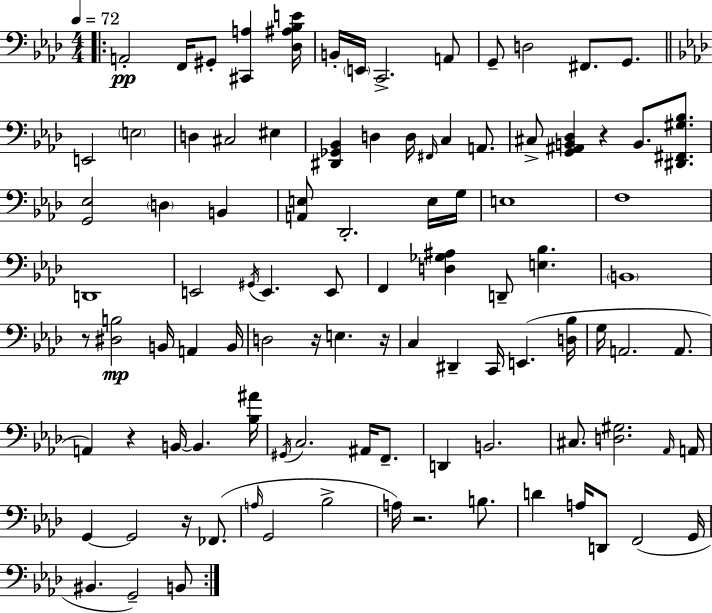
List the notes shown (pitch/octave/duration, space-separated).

A2/h F2/s G#2/e [C#2,A3]/q [Db3,A#3,Bb3,E4]/s B2/s E2/s C2/h. A2/e G2/e D3/h F#2/e. G2/e. E2/h E3/h D3/q C#3/h E#3/q [D#2,Gb2,Bb2]/q D3/q D3/s {F#2/s} C3/q A2/e. C#3/e [G2,A#2,B2,Db3]/q R/q B2/e. [D#2,F#2,G#3,Bb3]/e. [G2,Eb3]/h D3/q B2/q [A2,E3]/e Db2/h. E3/s G3/s E3/w F3/w D2/w E2/h {G#2/s} E2/q. E2/e F2/q [D3,Gb3,A#3]/q D2/e [E3,Bb3]/q. B2/w R/e [D#3,B3]/h B2/s A2/q B2/s D3/h R/s E3/q. R/s C3/q D#2/q C2/s E2/q. [D3,Bb3]/s G3/s A2/h. A2/e. A2/q R/q B2/s B2/q. [Bb3,A#4]/s {G#2/s} C3/h. A#2/s F2/e. D2/q B2/h. C#3/e. [D3,G#3]/h. {Ab2/s} A2/s G2/q G2/h R/s Fb2/e. {A3/s} G2/h Bb3/h A3/s R/h. B3/e. D4/q A3/s D2/e F2/h G2/s B#2/q. G2/h B2/e